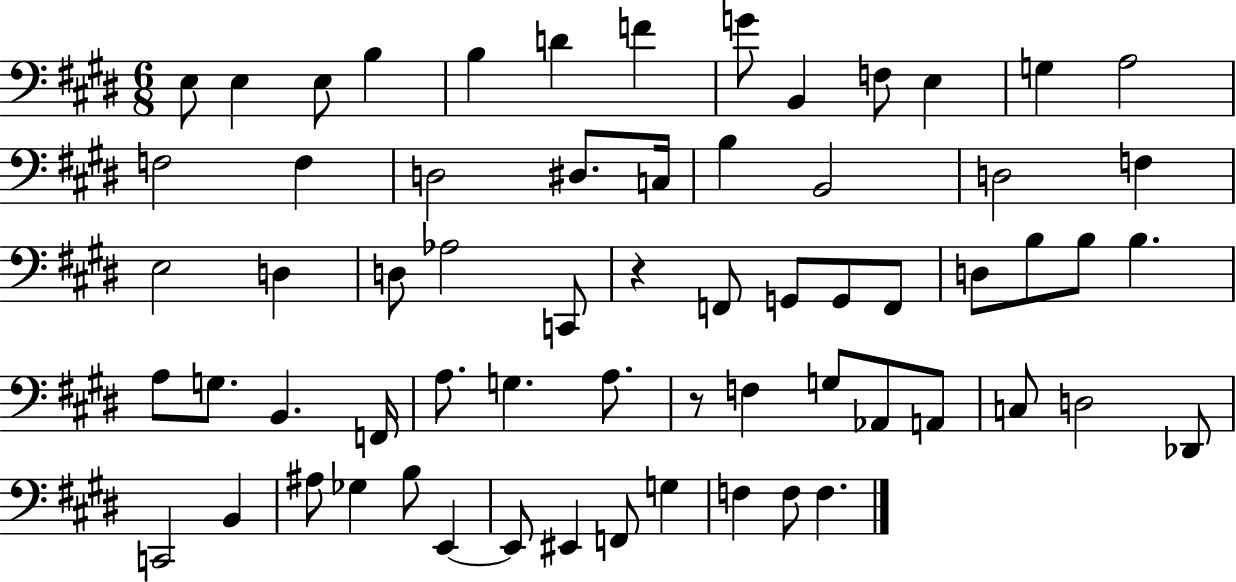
X:1
T:
M:6/8
L:1/8
K:E clef=bass
E, E,2 E, B,2 | B,2 =D2 =F2 | =G B,,2 =F, E,2 | =G,2 A,4 |
=F,4 =F,2 | =D,4 ^D,3/2 =C,/2 | B,2 B,,4 | =D,4 =F,2 |
E,4 =D,2 | =D, _A,4 =C,, | z2 =F,, =G,, =G,, =F,, | =D, B, B, B,3 |
A, =G,3/2 B,,3 =F,,/2 | A,3/2 =G,3 A,3/2 | z =F,2 =G, _A,, =A,, | =C, =D,4 _D,, |
=C,,4 B,,2 | ^A, _G,2 B, E,,2- | E,, ^E,,2 =F,, =G,2 | =F,2 =F, =F,3 |]